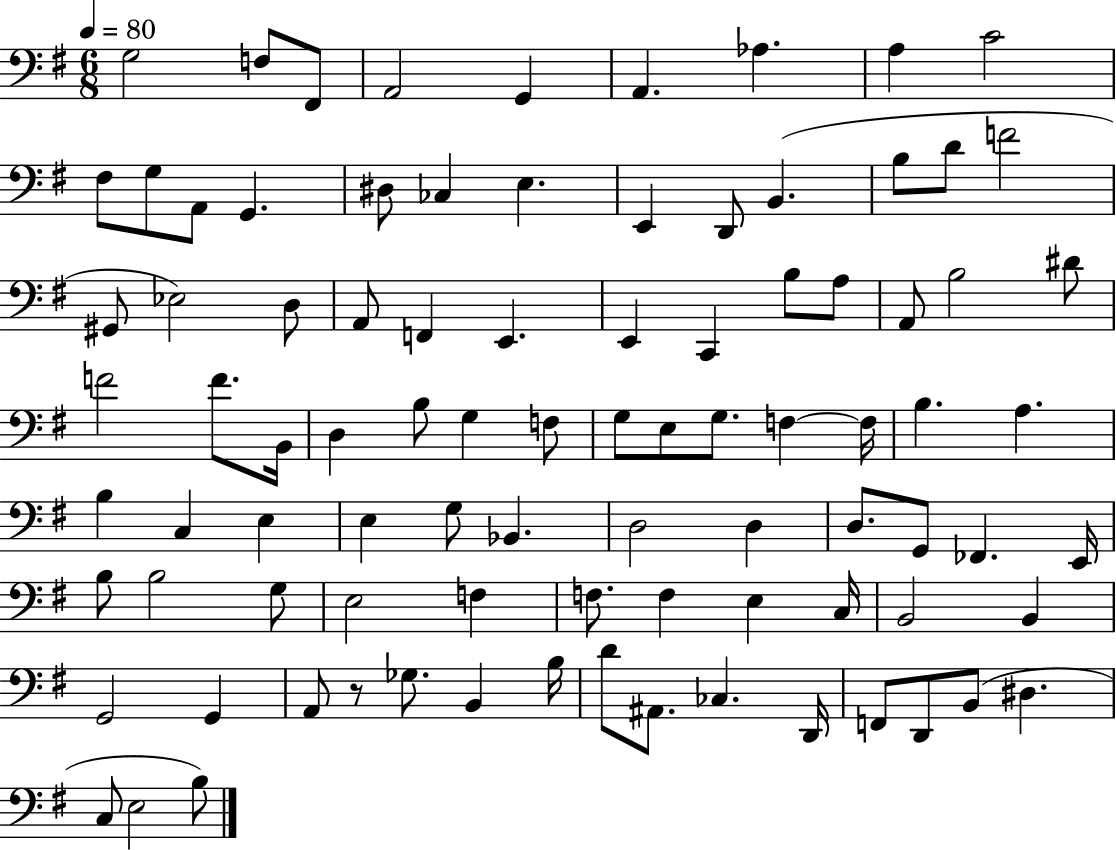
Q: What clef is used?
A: bass